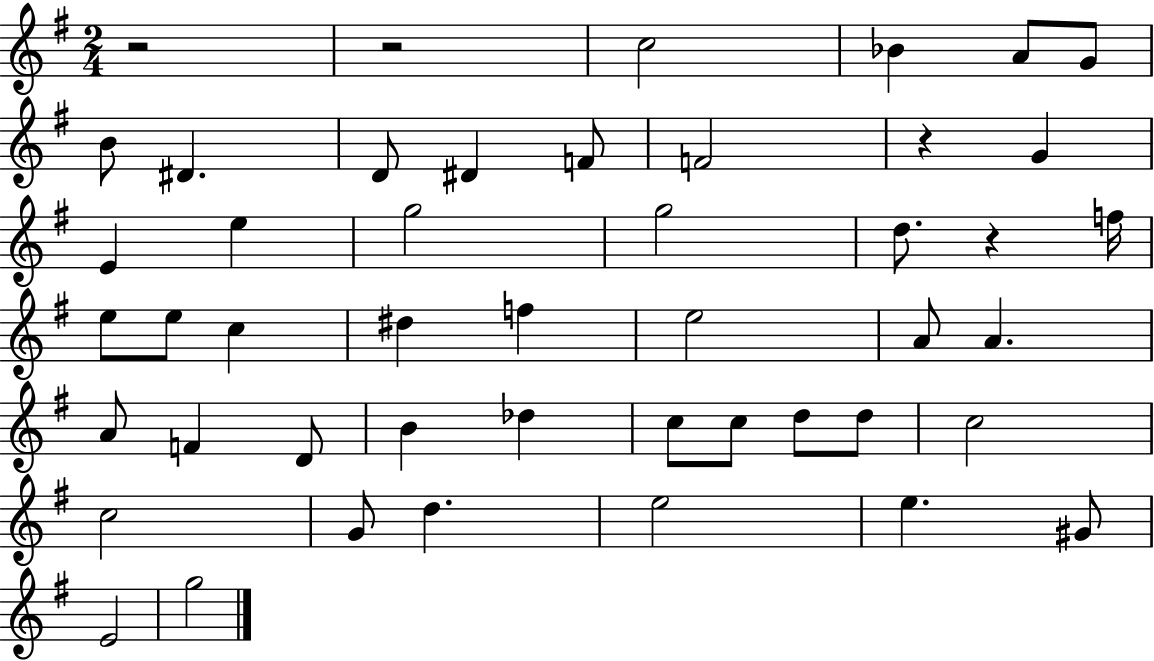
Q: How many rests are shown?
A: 4